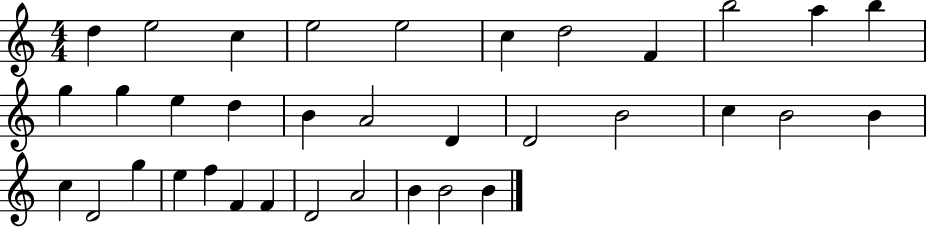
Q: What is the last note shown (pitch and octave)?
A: B4